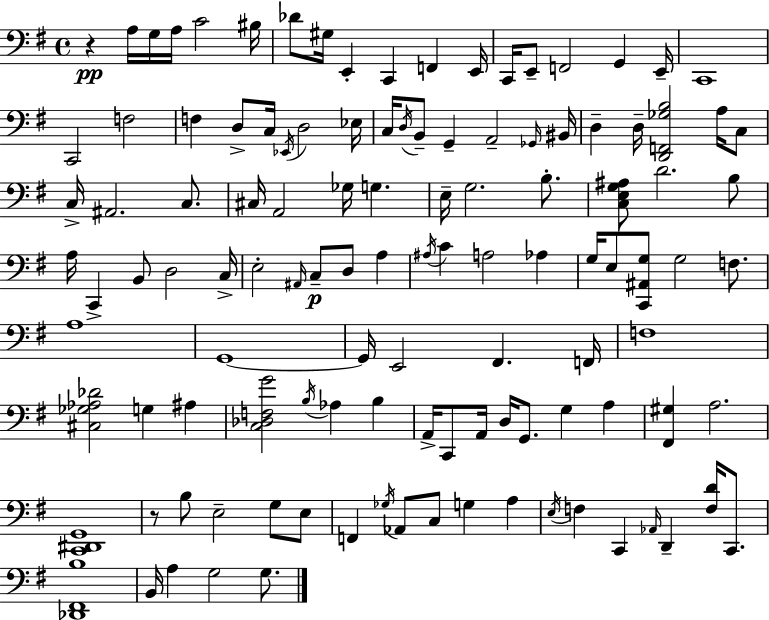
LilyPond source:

{
  \clef bass
  \time 4/4
  \defaultTimeSignature
  \key e \minor
  r4\pp a16 g16 a16 c'2 bis16 | des'8 gis16 e,4-. c,4 f,4 e,16 | c,16 e,8-- f,2 g,4 e,16-- | c,1 | \break c,2 f2 | f4 d8-> c16 \acciaccatura { ees,16 } d2 ees16 | c16 \acciaccatura { d16 } b,8-- g,4-- a,2-- \grace { ges,16 } bis,16 | d4-- d16-- <d, f, ges b>2 a16 c8 | \break c16-> ais,2. c8. | cis16 a,2 ges16 g4. | e16-- g2. b8.-. | <c e g ais>8 d'2. b8 | \break a16 c,4-> b,8 d2 c16-> | e2-. \grace { ais,16 } c8--\p d8 a4 | \acciaccatura { ais16 } c'4 a2 aes4 | g16 e8 <c, ais, g>8 g2 f8. | \break a1 | g,1~ | g,16 e,2 fis,4. f,16 | f1 | \break <cis ges aes des'>2 g4 ais4 | <c des f g'>2 \acciaccatura { b16 } aes4 b4 | a,16-> c,8 a,16 d16 g,8. g4 a4 | <fis, gis>4 a2. | \break <c, dis, g,>1 | r8 b8 e2-- g8 e8 | f,4 \acciaccatura { ges16 } aes,8 c8 g4 a4 | \acciaccatura { e16 } f4 c,4 \grace { aes,16 } d,4-- <f d'>16 c,8. | \break <des, fis, b>1 | b,16 a4 g2 g8. | \bar "|."
}